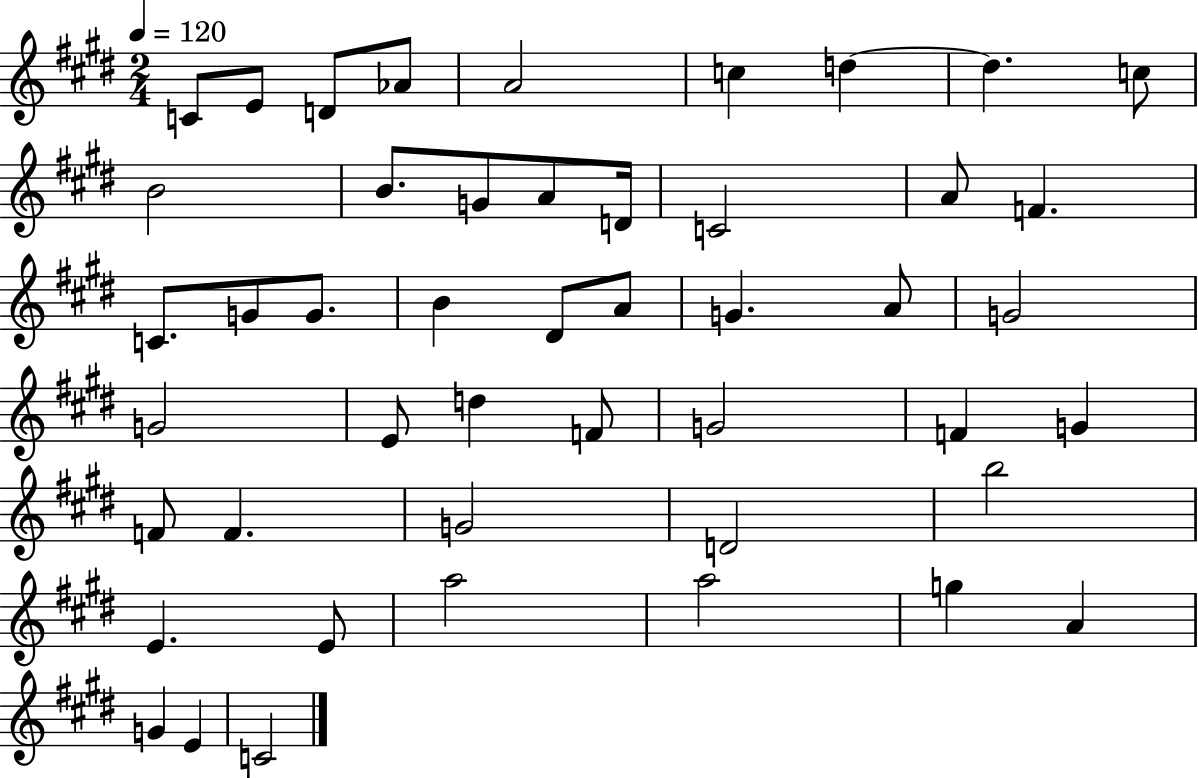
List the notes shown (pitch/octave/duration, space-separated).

C4/e E4/e D4/e Ab4/e A4/h C5/q D5/q D5/q. C5/e B4/h B4/e. G4/e A4/e D4/s C4/h A4/e F4/q. C4/e. G4/e G4/e. B4/q D#4/e A4/e G4/q. A4/e G4/h G4/h E4/e D5/q F4/e G4/h F4/q G4/q F4/e F4/q. G4/h D4/h B5/h E4/q. E4/e A5/h A5/h G5/q A4/q G4/q E4/q C4/h